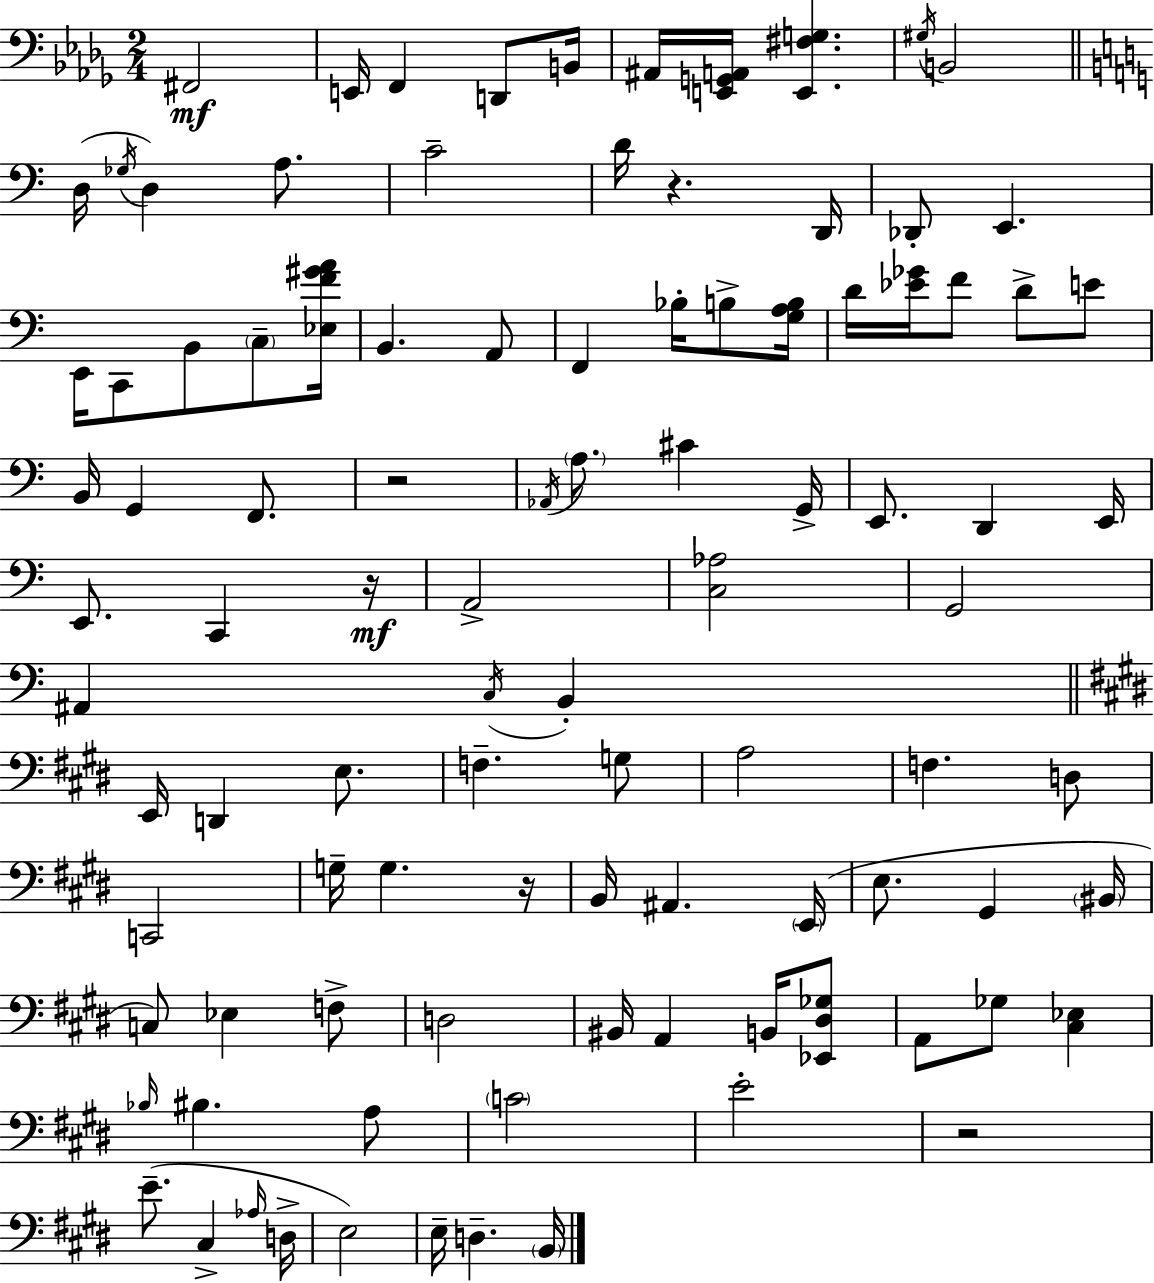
{
  \clef bass
  \numericTimeSignature
  \time 2/4
  \key bes \minor
  fis,2\mf | e,16 f,4 d,8 b,16 | ais,16 <e, g, a,>16 <e, fis g>4. | \acciaccatura { gis16 } b,2 | \break \bar "||" \break \key c \major d16( \acciaccatura { ges16 } d4) a8. | c'2-- | d'16 r4. d,16 | des,8-. e,4. | \break e,16 c,8 b,8 \parenthesize c8-- <ees f' gis' a'>16 | b,4. a,8 | f,4 bes16-. b8-> <g a b>16 | d'16 <ees' ges'>16 f'8 d'8-> e'8 | \break b,16 g,4 f,8. | r2 | \acciaccatura { aes,16 } \parenthesize a8. cis'4 g,16-> | e,8. d,4 e,16 | \break e,8. c,4 r16\mf | a,2-> | <c aes>2 | g,2 | \break ais,4 \acciaccatura { c16 } b,4-. | \bar "||" \break \key e \major e,16 d,4 e8. | f4.-- g8 | a2 | f4. d8 | \break c,2 | g16-- g4. r16 | b,16 ais,4. \parenthesize e,16( | e8. gis,4 \parenthesize bis,16 | \break c8) ees4 f8-> | d2 | bis,16 a,4 b,16 <ees, dis ges>8 | a,8 ges8 <cis ees>4 | \break \grace { bes16 } bis4. a8 | \parenthesize c'2 | e'2-. | r2 | \break e'8.--( cis4-> \grace { aes16 } d16-> | e2) | e16-- d4.-- \parenthesize b,16 | \bar "|."
}